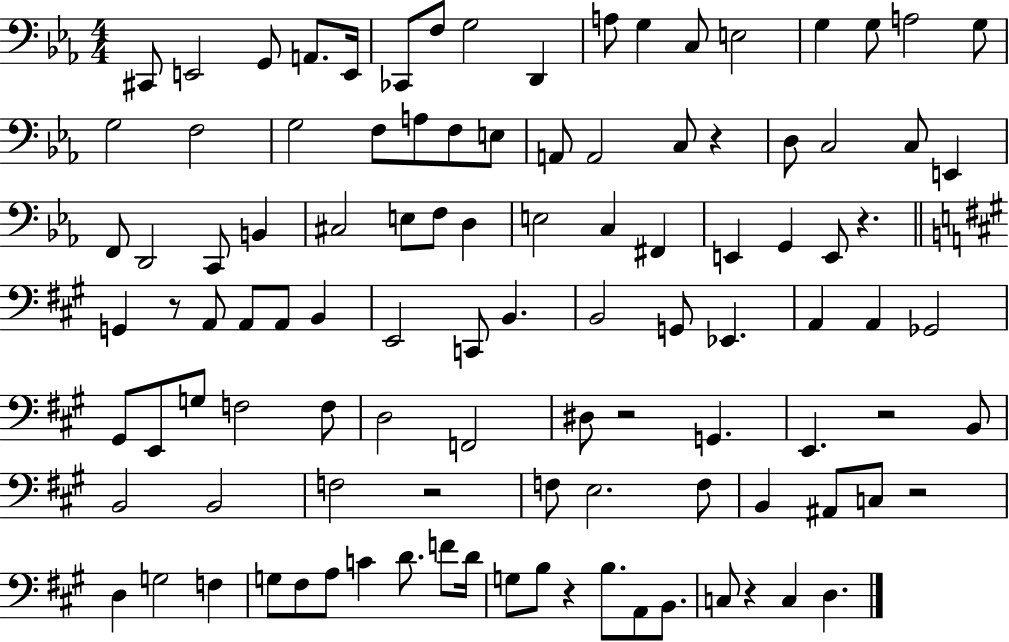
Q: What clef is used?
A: bass